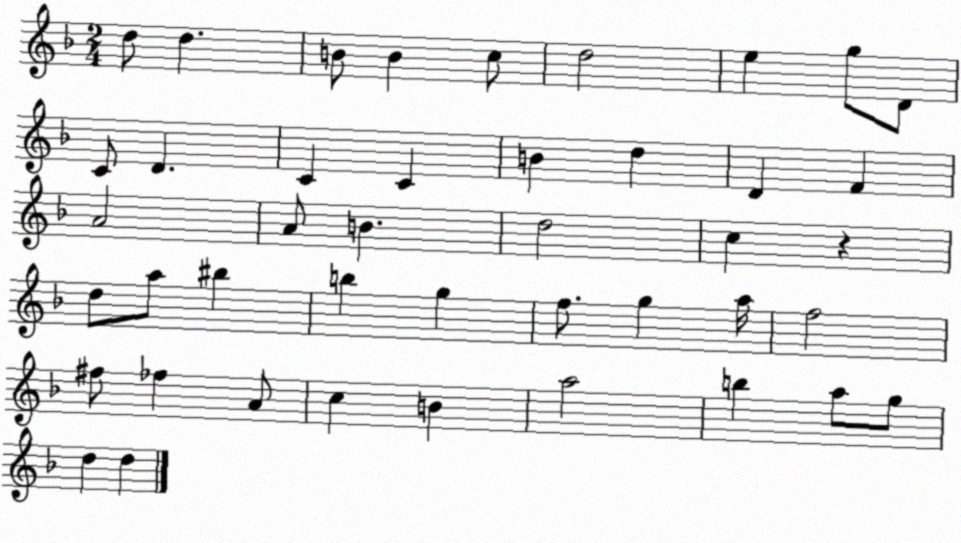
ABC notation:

X:1
T:
M:2/4
L:1/8
K:F
d d3 | =B =B2 c | d4 | e2 g D |
C D3 | C2 C2 | =B2 d2 | D2 F2 |
A4 | A =B3 | d4 | c2 z2 |
d a ^b2 | =b2 g2 | f3/2 g2 a/2 | f4 |
^f _f2 A | c2 =B2 | a4 | =b2 a g |
d2 d2 |]